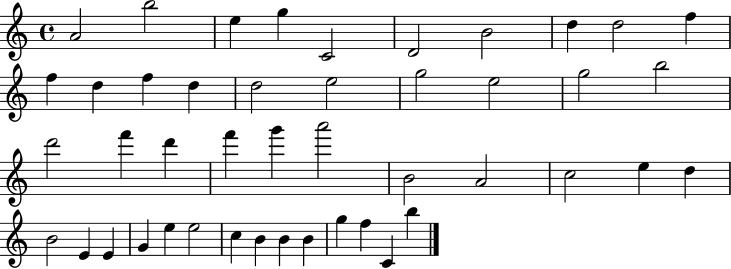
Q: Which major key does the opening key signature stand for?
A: C major